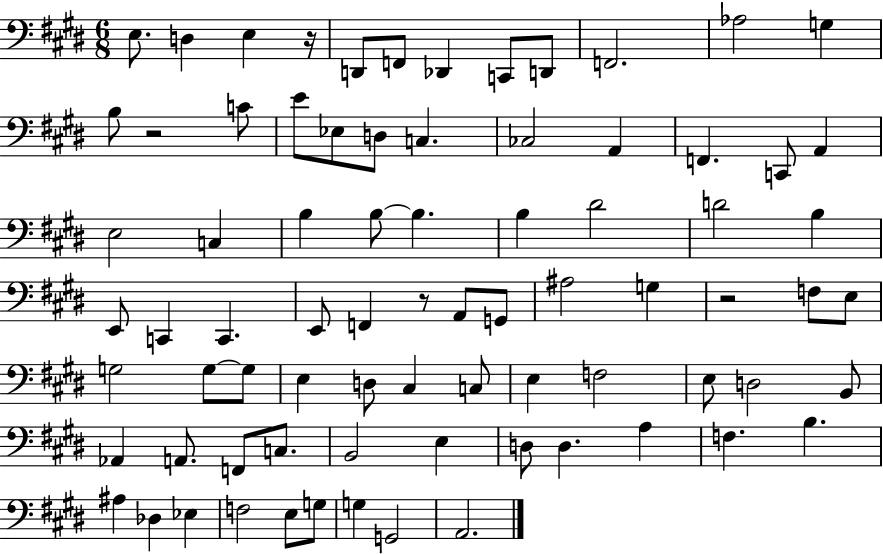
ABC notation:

X:1
T:
M:6/8
L:1/8
K:E clef=bass
E,3/2 =D,2 E,2 z/2 | =D,, =F,, _D,,2 =C,, =D,, | =F,,6 | _A,4 =G,2 |
B, z4 =C | E _E, =D, =C,3 | _C,4 A,,2 | =F,,3 =C,, A,,2 |
E,4 =C,2 | B,2 B,- B,3 | B,2 D4 | =D4 B,2 |
E,, =C,,2 =C,,3 | E,, =F,,2 z A,, =G,, | ^A,4 =G,2 | z4 =F, E, |
=G,4 =G,- =G, | E,2 =D, C,2 =C, | E,2 =F,4 | E, =D,4 B,, |
_A,,2 =A,,3/2 =F,, =C,3/2 | B,,4 E,2 | =D, =D,3 A,2 | =F,3 B,3 |
^A,2 _D,2 _E,2 | =F,4 E, =G, | =G,2 =G,,4 | A,,6 |]